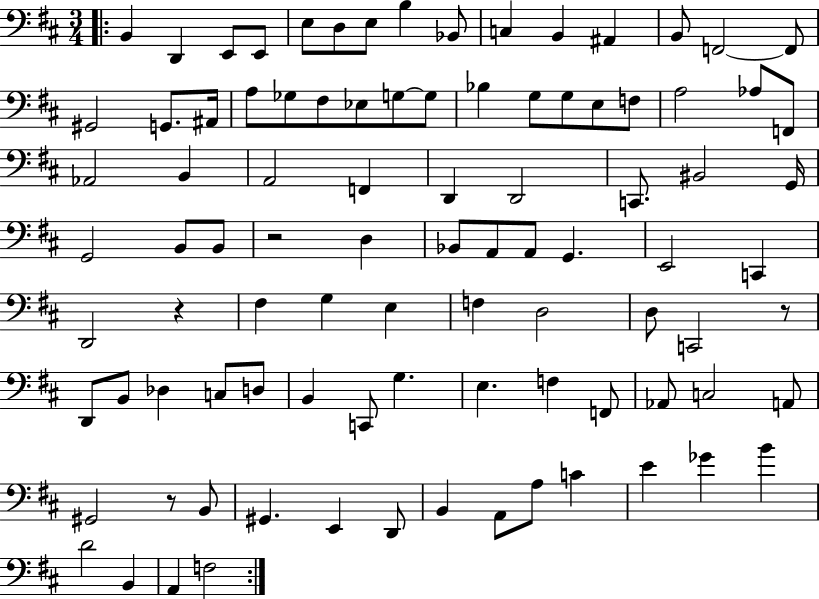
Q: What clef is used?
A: bass